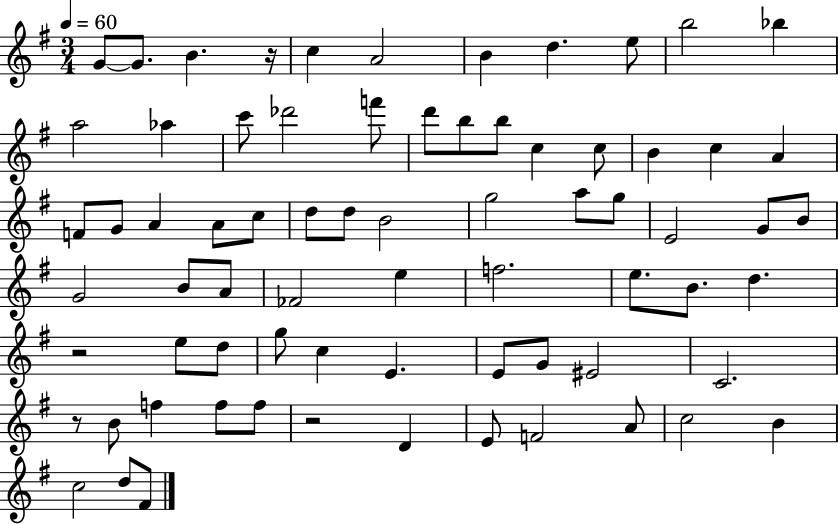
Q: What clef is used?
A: treble